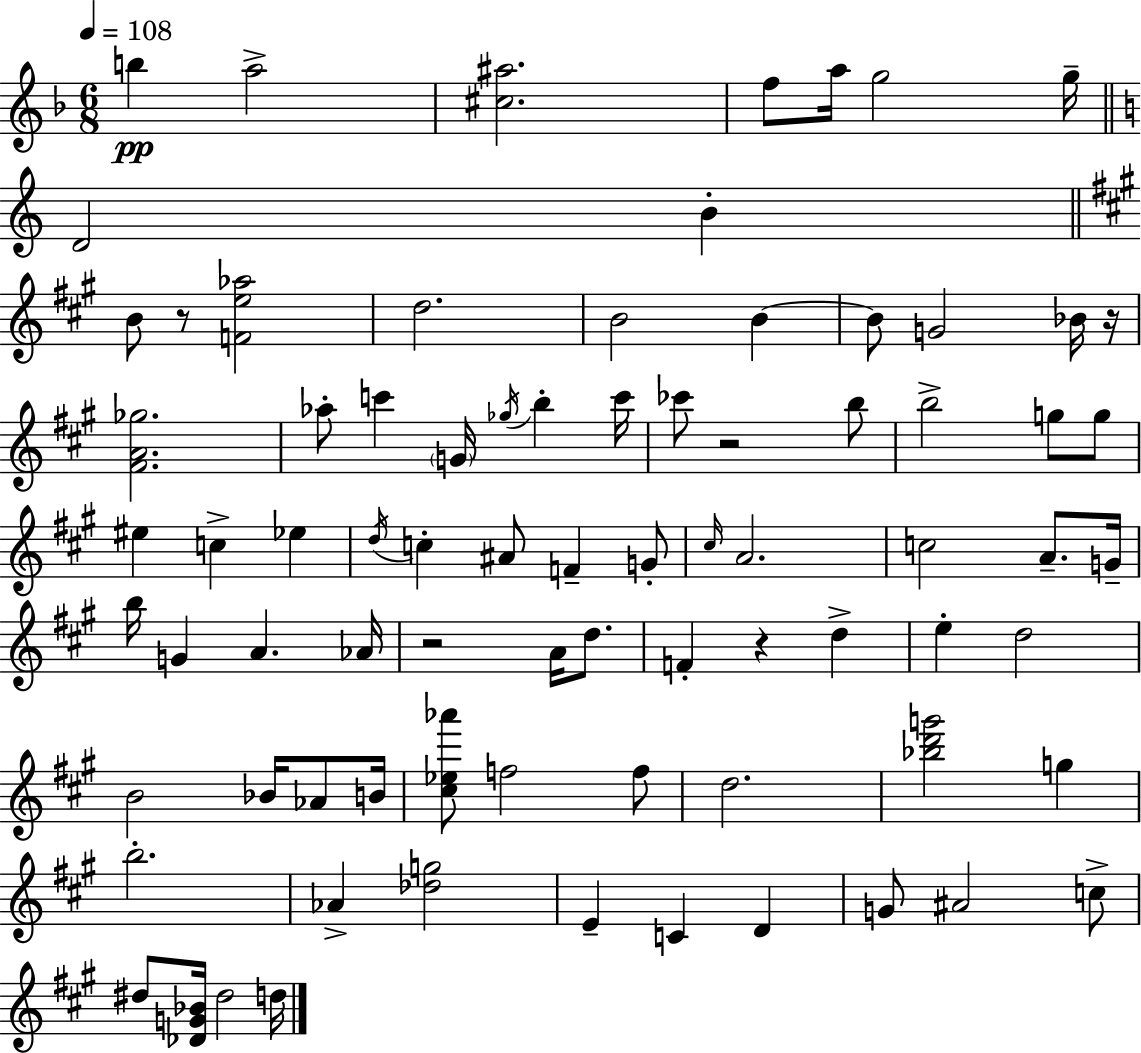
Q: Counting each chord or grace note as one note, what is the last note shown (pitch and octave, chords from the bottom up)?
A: D5